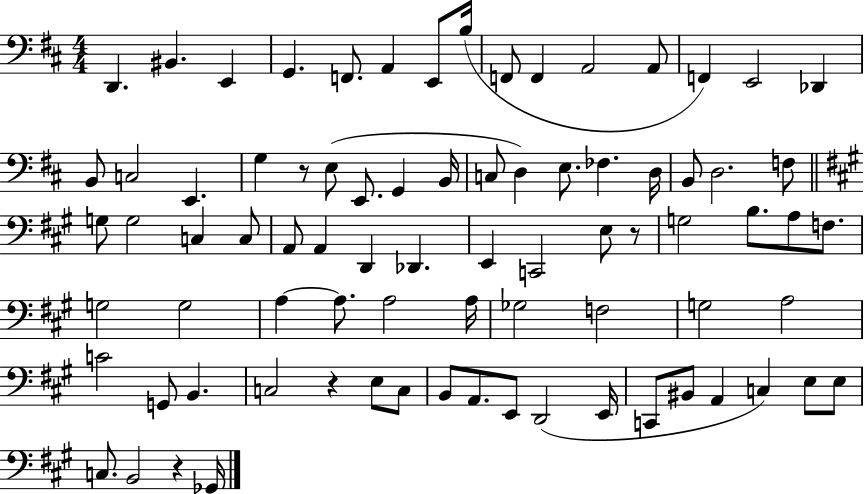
{
  \clef bass
  \numericTimeSignature
  \time 4/4
  \key d \major
  d,4. bis,4. e,4 | g,4. f,8. a,4 e,8 b16( | f,8 f,4 a,2 a,8 | f,4) e,2 des,4 | \break b,8 c2 e,4. | g4 r8 e8( e,8. g,4 b,16 | c8 d4) e8. fes4. d16 | b,8 d2. f8 | \break \bar "||" \break \key a \major g8 g2 c4 c8 | a,8 a,4 d,4 des,4. | e,4 c,2 e8 r8 | g2 b8. a8 f8. | \break g2 g2 | a4~ a8. a2 a16 | ges2 f2 | g2 a2 | \break c'2 g,8 b,4. | c2 r4 e8 c8 | b,8 a,8. e,8 d,2( e,16 | c,8 bis,8 a,4 c4) e8 e8 | \break c8. b,2 r4 ges,16 | \bar "|."
}